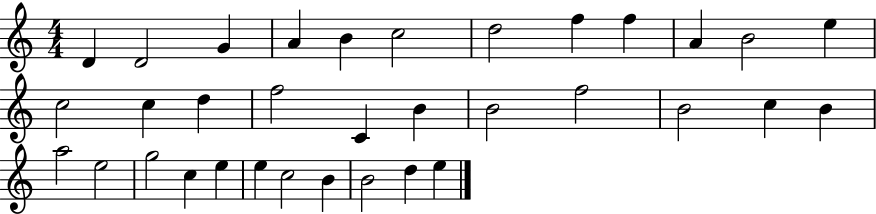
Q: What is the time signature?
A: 4/4